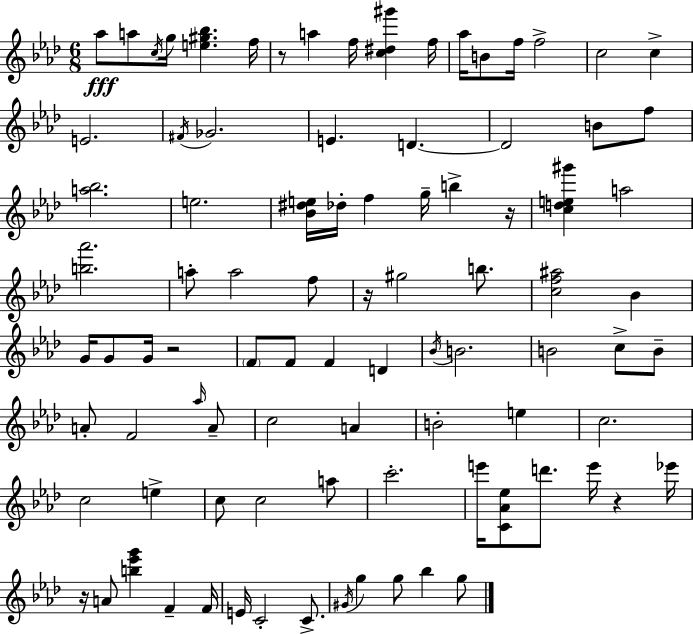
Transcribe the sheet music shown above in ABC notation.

X:1
T:
M:6/8
L:1/8
K:Ab
!fff!a =a {/c/2} g/2 [=e^gb]3 f/2 | z =a2 f/2 [c^d^g']2 f/2 | a/2 =B f/2 !accent!f4 | c4 !accent!c2 |
=E6 | {/^F/2} _G6 | =E3 =D3- | =D4 =B f |
[=ab]6 | =e6 | [B^d=e]/2 ._d/2 f2 !tenuto!g/2 !accent!=b2 z/2 | [c=d=e^g']2 =a4 |
[=ba']6 | .=a =a4 f | z/2 ^g4 =b3/2 | [cf^a]4 B2 |
G/2 G G/2 z4 | F F F2 =D2 | {/B/2} =B6 | =B4 !accent!c !tenuto!=B |
.=A F4 {_a/2} !tenuto!=A | c4 =A2 | .=B4 =e2 | c6 |
c4 !accent!=e2 | c c4 =a | .c'6 | =e'/2 [CA_e] =d'3/2 =e'/2 z2 _e'/2 |
z/2 =A [=be'g']2 !tenuto!F2 F/2 | =E/2 .C4 !accent!C3/2 | {/^G/2} =g2 =g b2 =g |]